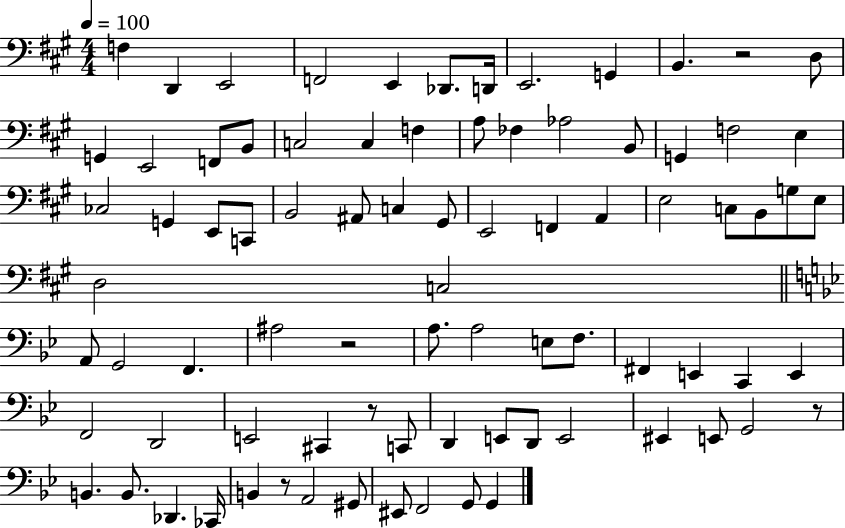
F3/q D2/q E2/h F2/h E2/q Db2/e. D2/s E2/h. G2/q B2/q. R/h D3/e G2/q E2/h F2/e B2/e C3/h C3/q F3/q A3/e Fb3/q Ab3/h B2/e G2/q F3/h E3/q Cb3/h G2/q E2/e C2/e B2/h A#2/e C3/q G#2/e E2/h F2/q A2/q E3/h C3/e B2/e G3/e E3/e D3/h C3/h A2/e G2/h F2/q. A#3/h R/h A3/e. A3/h E3/e F3/e. F#2/q E2/q C2/q E2/q F2/h D2/h E2/h C#2/q R/e C2/e D2/q E2/e D2/e E2/h E#2/q E2/e G2/h R/e B2/q. B2/e. Db2/q. Cb2/s B2/q R/e A2/h G#2/e E#2/e F2/h G2/e G2/q